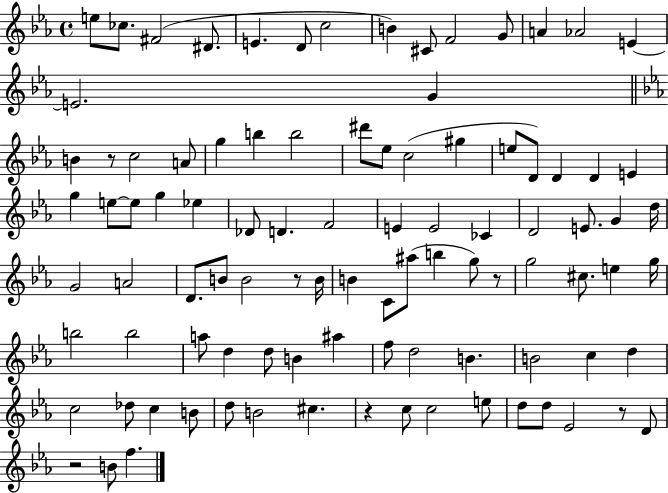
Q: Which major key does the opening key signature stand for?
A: Eb major